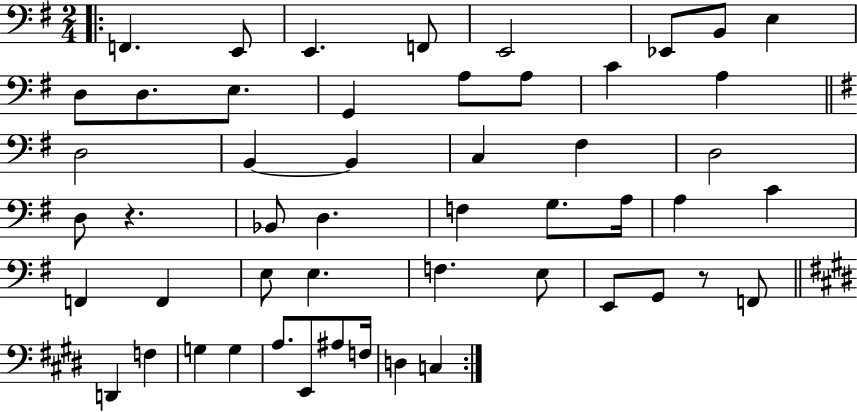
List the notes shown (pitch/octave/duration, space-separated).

F2/q. E2/e E2/q. F2/e E2/h Eb2/e B2/e E3/q D3/e D3/e. E3/e. G2/q A3/e A3/e C4/q A3/q D3/h B2/q B2/q C3/q F#3/q D3/h D3/e R/q. Bb2/e D3/q. F3/q G3/e. A3/s A3/q C4/q F2/q F2/q E3/e E3/q. F3/q. E3/e E2/e G2/e R/e F2/e D2/q F3/q G3/q G3/q A3/e. E2/e A#3/e F3/s D3/q C3/q